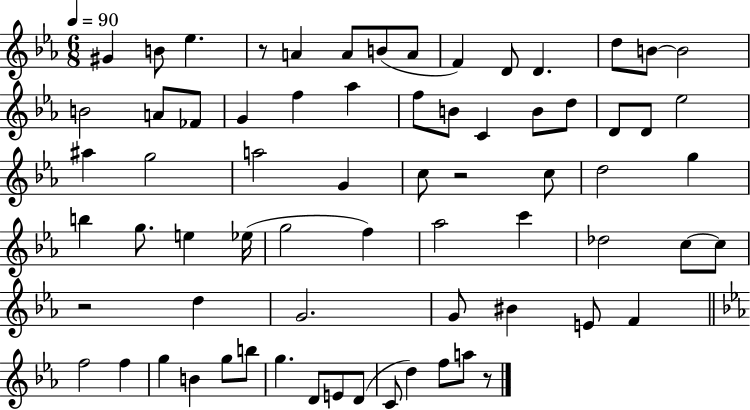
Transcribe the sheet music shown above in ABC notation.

X:1
T:
M:6/8
L:1/8
Q:1/4=90
K:Eb
^G2 =B e3 | z =A2 =A (=B =A | F2) D D3 | d =B- =B4 |
=B4 =A _F | G2 f2 a2 | f =B C2 =B d | D D e4 |
^a2 g4 | =a4 G2 | c z4 c | d4 g2 |
=b2 g3/2 =e2 (_e/2 | g4 f2) | a4 c'2 | _d4 c- c |
z4 d2 | G6 | G ^B2 =E F2 ||
K:Eb
f4 f2 | g2 =B2 g =b | g3 D =E (D | C d2) f =a z |]